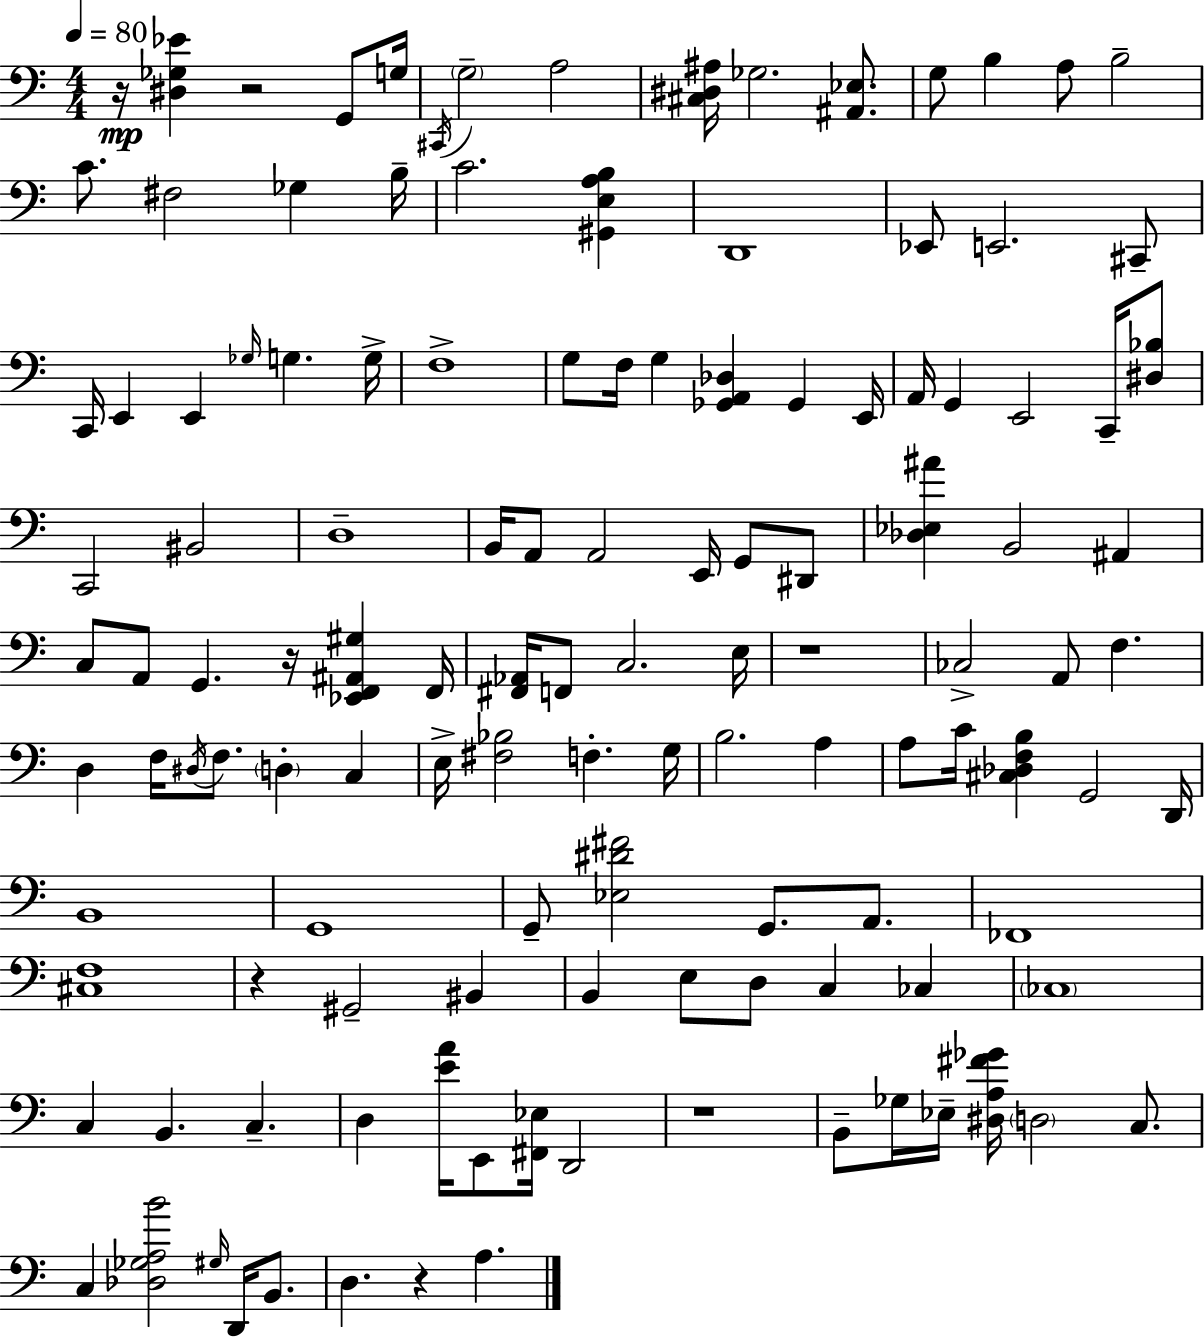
R/s [D#3,Gb3,Eb4]/q R/h G2/e G3/s {C#2/s} G3/h A3/h [C#3,D#3,A#3]/s Gb3/h. [A#2,Eb3]/e. G3/e B3/q A3/e B3/h C4/e. F#3/h Gb3/q B3/s C4/h. [G#2,E3,A3,B3]/q D2/w Eb2/e E2/h. C#2/e C2/s E2/q E2/q {Gb3/s} G3/q. G3/s F3/w G3/e F3/s G3/q [Gb2,A2,Db3]/q Gb2/q E2/s A2/s G2/q E2/h C2/s [D#3,Bb3]/e C2/h B#2/h D3/w B2/s A2/e A2/h E2/s G2/e D#2/e [Db3,Eb3,A#4]/q B2/h A#2/q C3/e A2/e G2/q. R/s [Eb2,F2,A#2,G#3]/q F2/s [F#2,Ab2]/s F2/e C3/h. E3/s R/w Cb3/h A2/e F3/q. D3/q F3/s {D#3/s} F3/e. D3/q C3/q E3/s [F#3,Bb3]/h F3/q. G3/s B3/h. A3/q A3/e C4/s [C#3,Db3,F3,B3]/q G2/h D2/s B2/w G2/w G2/e [Eb3,D#4,F#4]/h G2/e. A2/e. Fb2/w [C#3,F3]/w R/q G#2/h B#2/q B2/q E3/e D3/e C3/q Cb3/q Cb3/w C3/q B2/q. C3/q. D3/q [E4,A4]/s E2/e [F#2,Eb3]/s D2/h R/w B2/e Gb3/s Eb3/s [D#3,A3,F#4,Gb4]/s D3/h C3/e. C3/q [Db3,Gb3,A3,B4]/h {G#3/s} D2/s B2/e. D3/q. R/q A3/q.